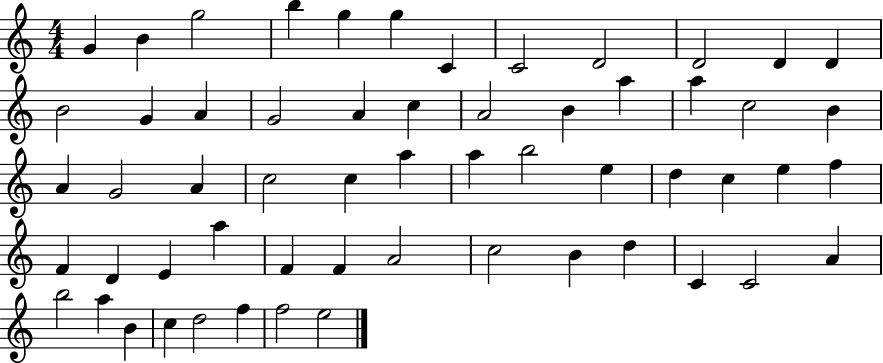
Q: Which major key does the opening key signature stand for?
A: C major